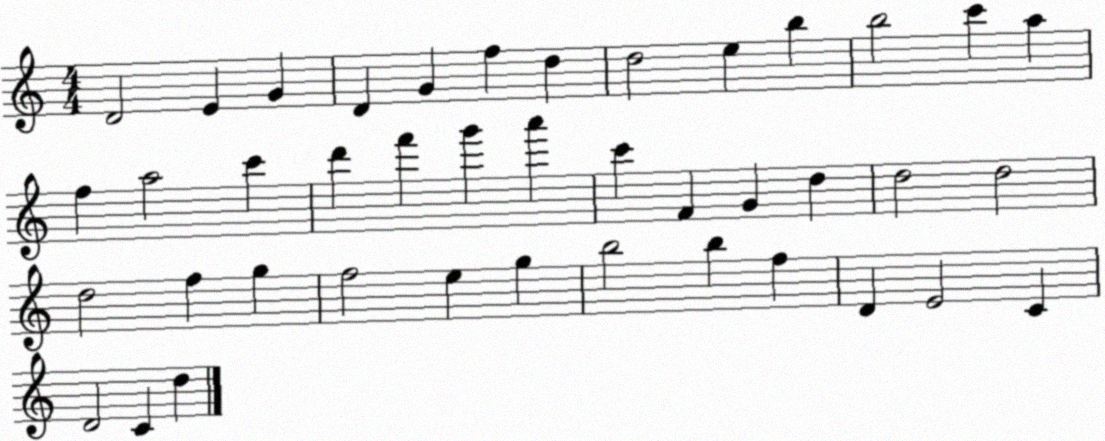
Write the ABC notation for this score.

X:1
T:
M:4/4
L:1/8
K:C
D4 E2 G2 | D2 G2 f2 d2 | d4 e2 b2 | b4 c'2 a2 |
f2 a4 c'2 | d'2 f'2 g'2 a'2 | c'2 F2 G2 d2 | d4 d4 |
d4 f2 g2 | f4 e2 g2 | b4 b2 f2 | D2 E4 C2 |
D4 C2 d2 |]